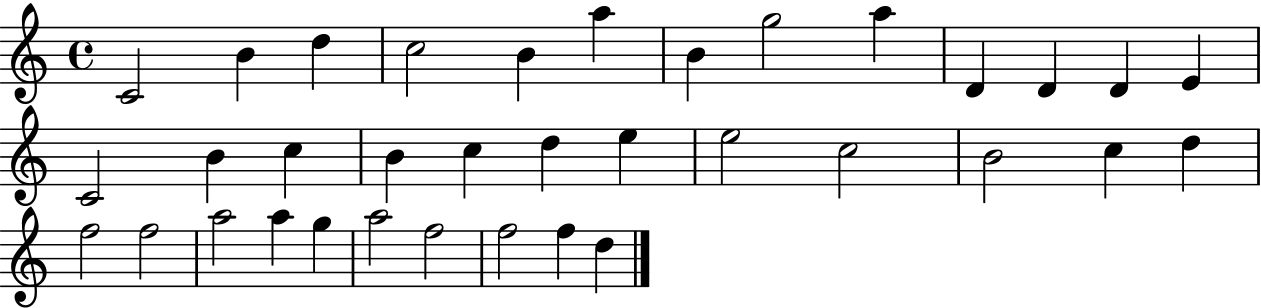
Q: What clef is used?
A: treble